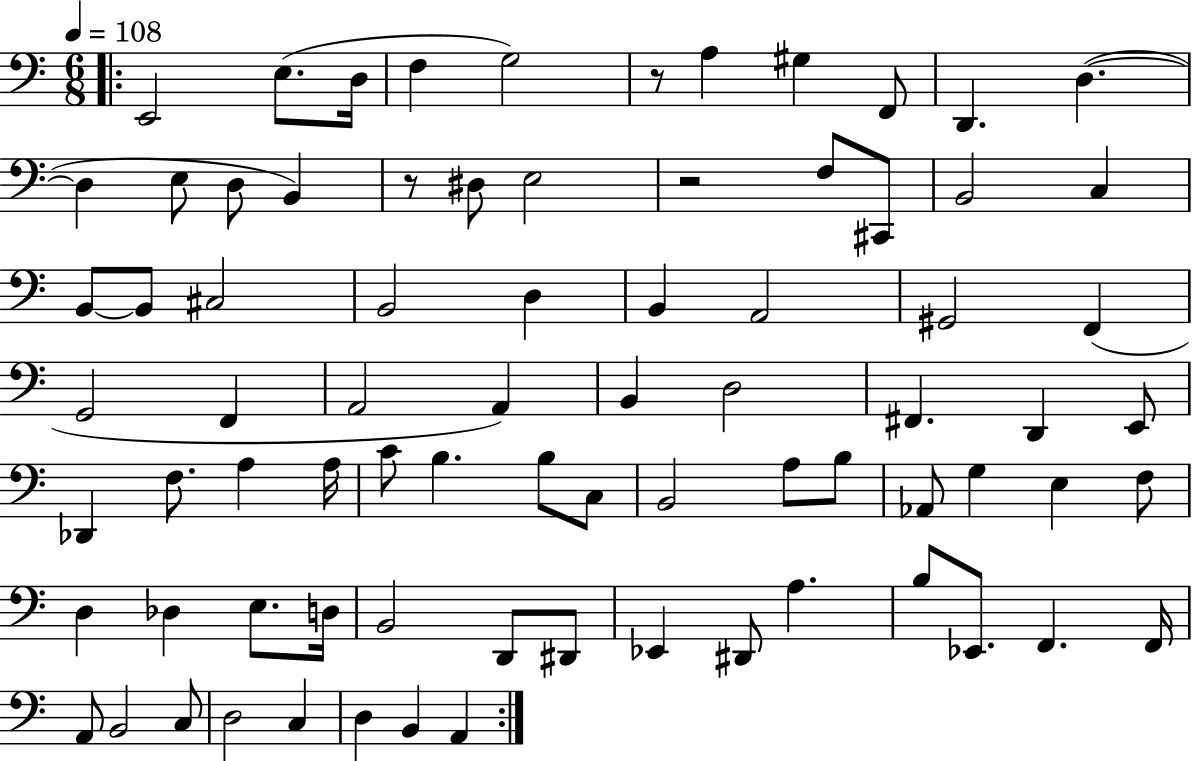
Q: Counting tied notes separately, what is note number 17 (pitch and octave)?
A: F3